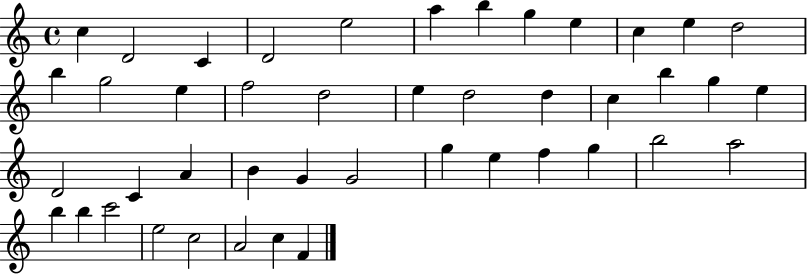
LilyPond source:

{
  \clef treble
  \time 4/4
  \defaultTimeSignature
  \key c \major
  c''4 d'2 c'4 | d'2 e''2 | a''4 b''4 g''4 e''4 | c''4 e''4 d''2 | \break b''4 g''2 e''4 | f''2 d''2 | e''4 d''2 d''4 | c''4 b''4 g''4 e''4 | \break d'2 c'4 a'4 | b'4 g'4 g'2 | g''4 e''4 f''4 g''4 | b''2 a''2 | \break b''4 b''4 c'''2 | e''2 c''2 | a'2 c''4 f'4 | \bar "|."
}